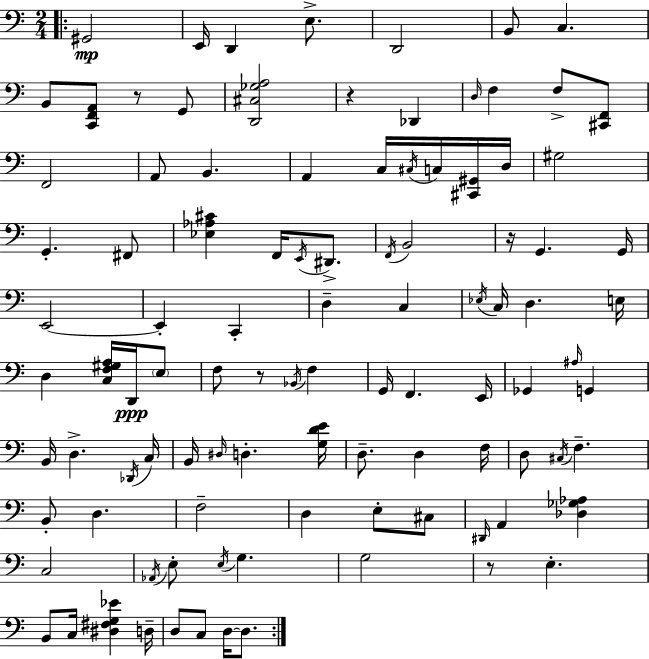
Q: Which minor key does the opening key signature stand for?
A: A minor